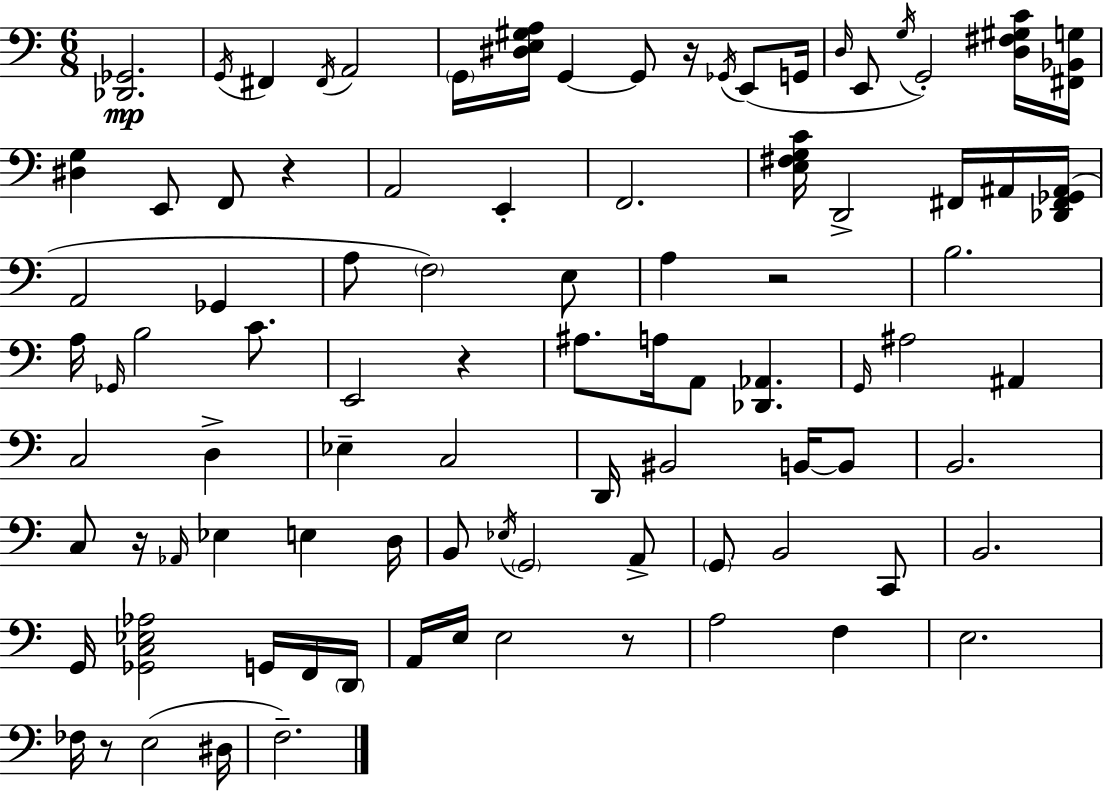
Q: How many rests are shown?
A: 7